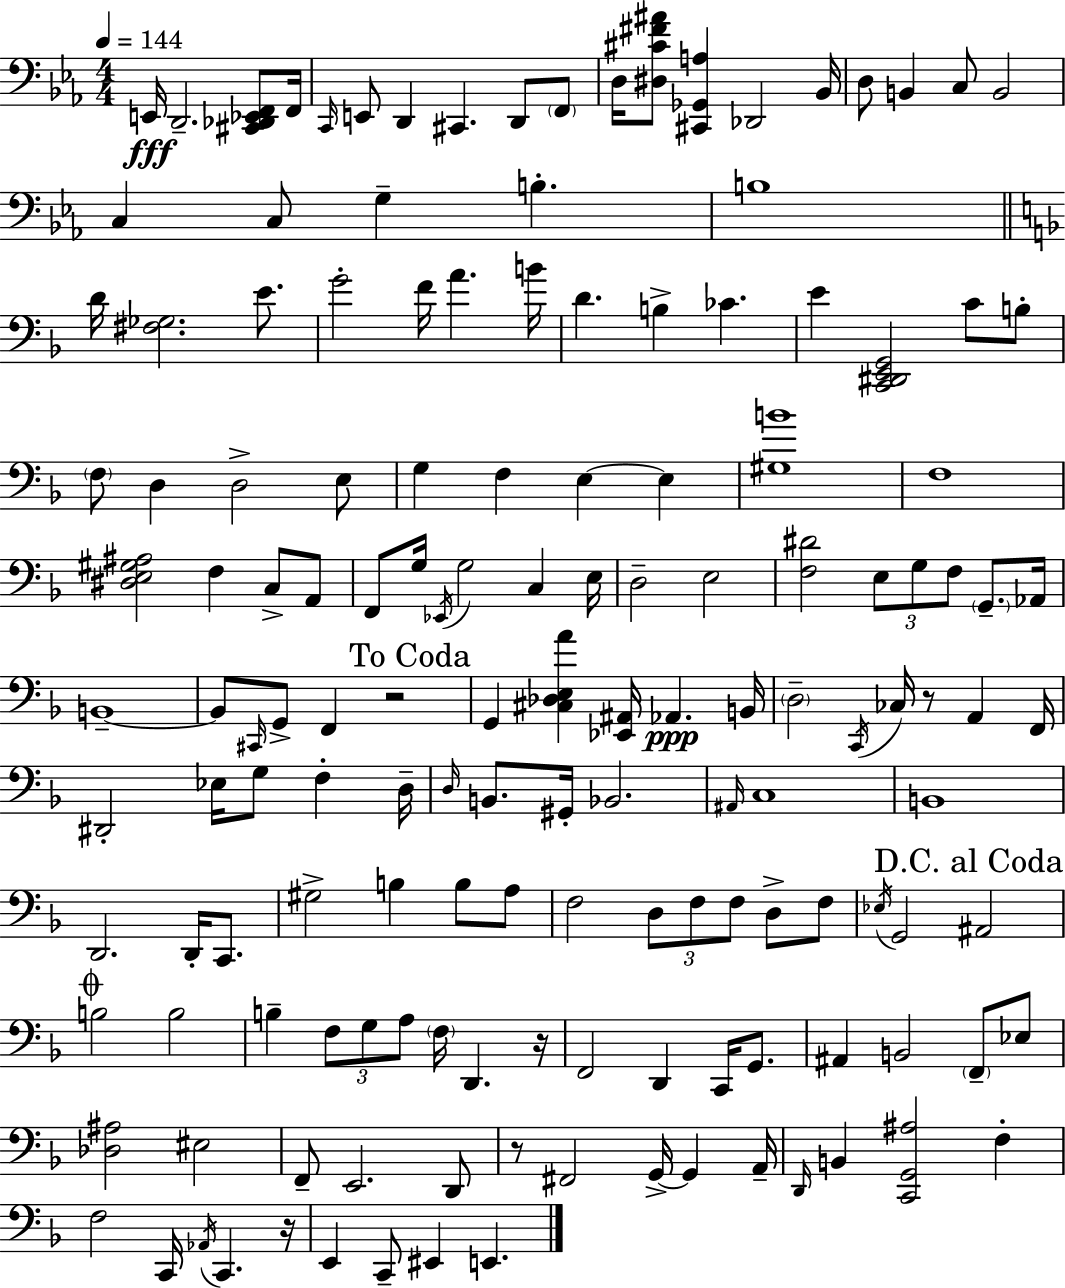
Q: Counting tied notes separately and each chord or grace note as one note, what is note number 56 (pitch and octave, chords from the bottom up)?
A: G3